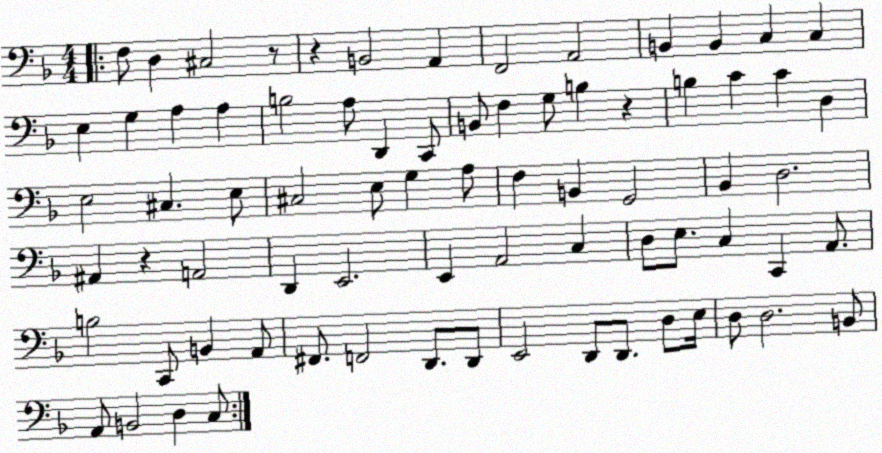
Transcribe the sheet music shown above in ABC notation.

X:1
T:
M:4/4
L:1/8
K:F clef=bass
|: F, D,2 ^C,4 z | z2 =B,,4 A,,2 | F,,4 A,,4 | =B,,2 =B,,2 C,2 C,2 |
E,2 G,2 A,2 A,2 | =B,4 A, D,,2 C,, | =B,, F,2 G, =B,2 z2 | =B,2 C2 C2 D,2 |
E,4 ^C,3 E, | ^C,4 E, G,2 A, | F,2 =B,,2 G,,4 | B,,2 D,6 |
^A,,2 z2 =A,,4 | D,,2 E,,6 | E,,2 A,,4 C,2 | D, E,3/2 C,2 C,,2 A,,3/2 |
=B,4 C,, =B,,2 A,, | ^F,,3/2 =F,,4 D,,3/2 D,, | E,,4 D,, D,,3/2 D, E,/2 | D, D,6 =B,, |
A,, =B,,4 D,2 C, :|